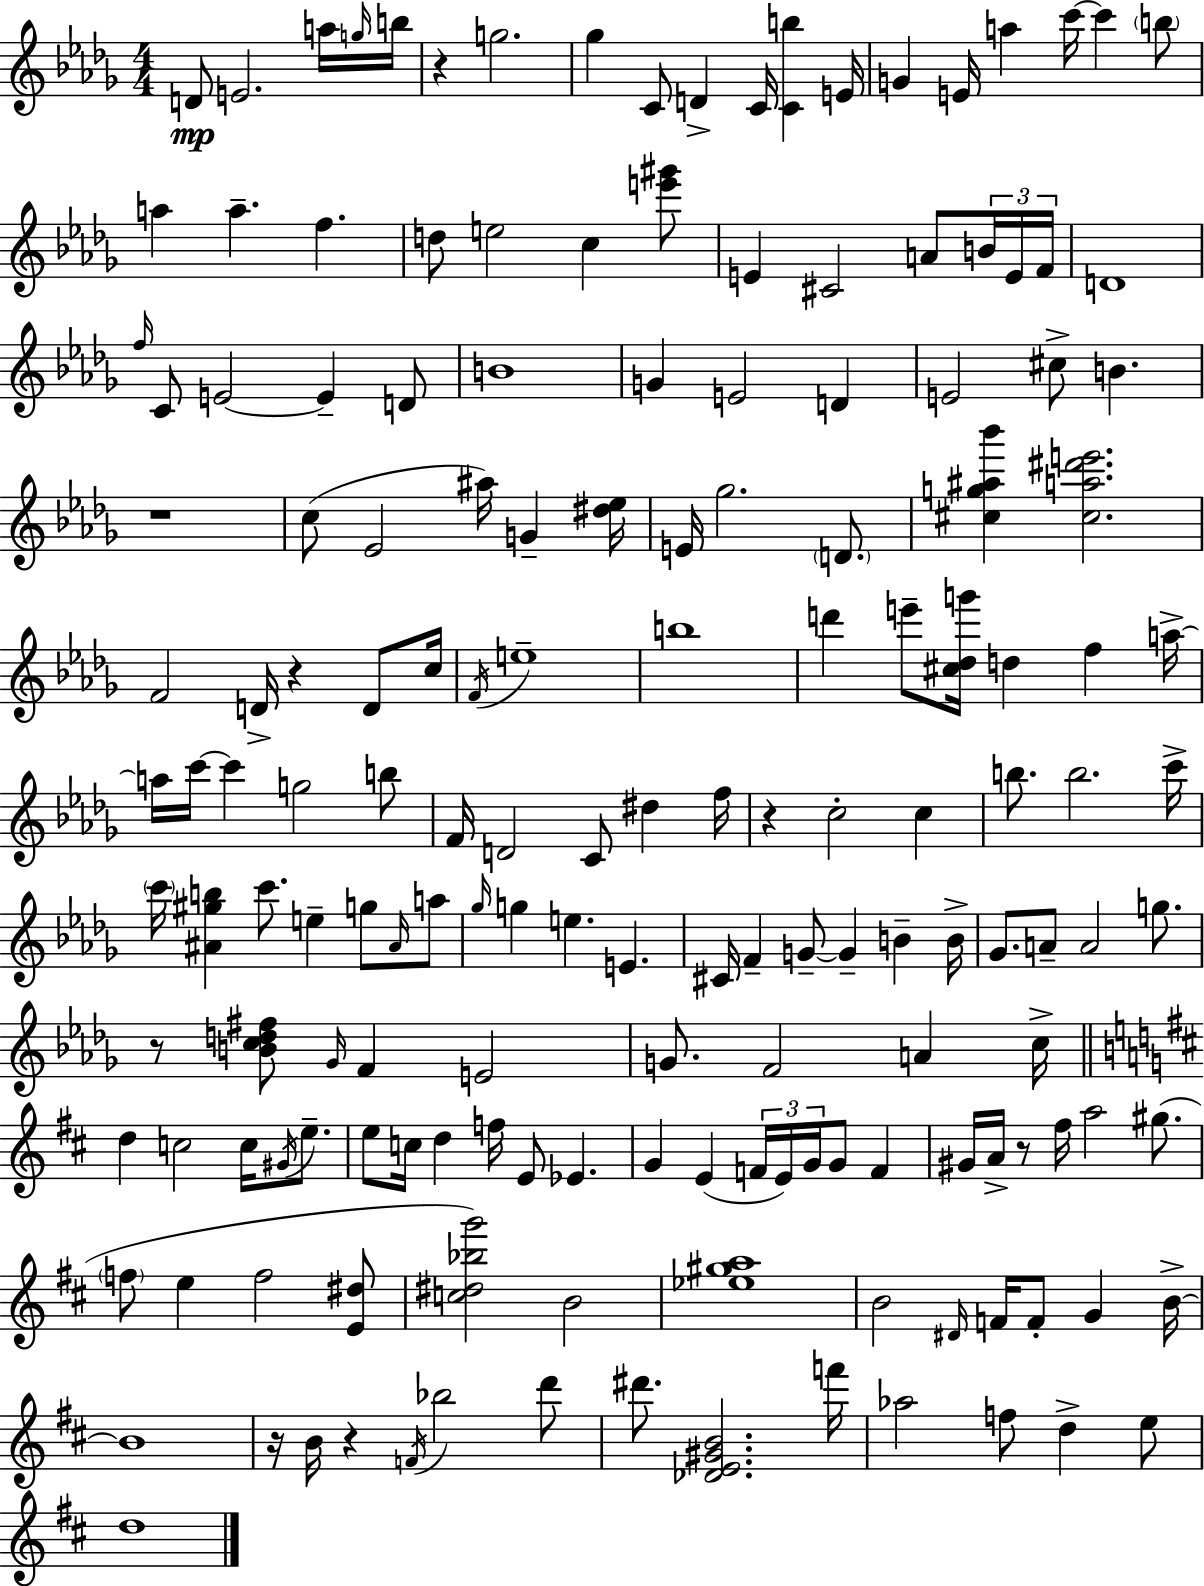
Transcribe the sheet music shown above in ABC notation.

X:1
T:
M:4/4
L:1/8
K:Bbm
!mp!=D =E6 =a/2 {=g/2} =b/2 | z2 =g6 | g2 C !accent!=D2 C/2 [C=b]2 =E/2 | =G2 =E/2 =a2 c'/2- c'2 =b |
=a2 !tenuto!=a3 f3 | =d =e4 c2 [=e'^g'] | =E2 ^C4 =A (3=B/2 =E/2 F/2 | =D8 |
{f/2} C =E4- !tenuto!=E2 =D | =B8 | =G2 =E4 =D2 | =E4 !accent!^c =B3 |
z8 | (c E4 ^a/2) !tenuto!=G2 [^de]/2 | =E/2 g6 =D3/2 | [^c=g^ab']2 [^c=a^d'=e']6 |
F4 !accent!=D/2 z2 =D c/2 | {/F/2} !tenuto!=e8 | =b8 | =d'2 !tenuto!=e' [^c_d=g']/2 =d2 f2 !accent!=a/2- |
=a/2 c'/2- c'2 =g4 =b | F/2 =D4 C ^d2 f/2 | z2 .c4 c2 | =b3/2 =b6 !accent!c'/2 |
c'/2 [^A^g=b]2 c'3/2 !tenuto!=e2 =g {^A/2} =a | {g/2} =g2 =e3 =E3 | ^C/2 !tenuto!F2 !tenuto!=G- !tenuto!=G2 !tenuto!=B2 !accent!=B/2 | G3/2 !tenuto!=A =A4 =g3/2 |
z [=Bc=d^f] {G/2} =F2 =E4 | =G3/2 F4 =A2 !accent!c/2 ||
K:Bm
d2 =c4 =c/2 {/^G/2} !tenuto!e3/2 | e =c/2 d2 =f/2 E _E3 | G2 (E2 (3=F/2 E/2) G/2 G =F2 | ^G/2 !accent!A/2 z f/2 a4 (^g3/2 |
=f e2 =f4 [E^d] | [=c^d_bg']4) =B4 | [_e^ga]8 | B4 {^D/2} =F/2 .=F G2 !accent!B/2- |
B8 | z/2 B/2 z2 {/=F/2} _b4 d' | ^d'3/2 [_DE^GB]6 =f'/2 | _a4 =f !accent!d2 e |
d8 |]